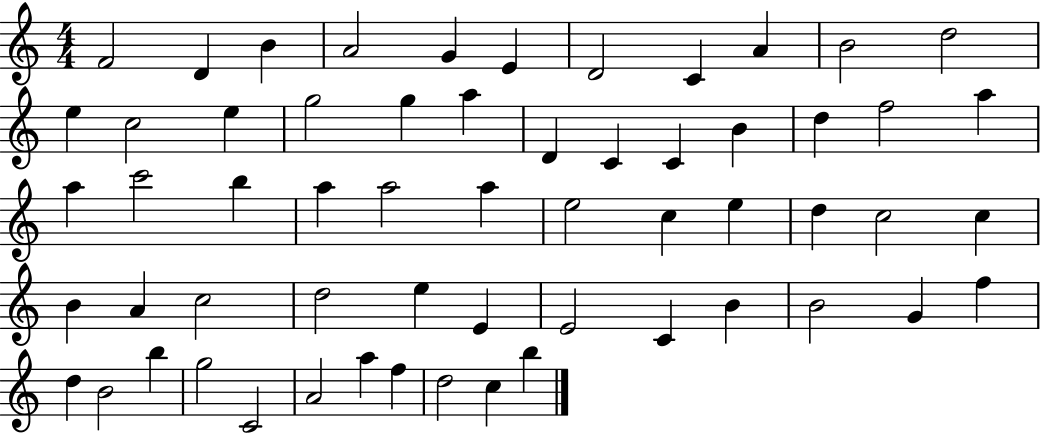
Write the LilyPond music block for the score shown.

{
  \clef treble
  \numericTimeSignature
  \time 4/4
  \key c \major
  f'2 d'4 b'4 | a'2 g'4 e'4 | d'2 c'4 a'4 | b'2 d''2 | \break e''4 c''2 e''4 | g''2 g''4 a''4 | d'4 c'4 c'4 b'4 | d''4 f''2 a''4 | \break a''4 c'''2 b''4 | a''4 a''2 a''4 | e''2 c''4 e''4 | d''4 c''2 c''4 | \break b'4 a'4 c''2 | d''2 e''4 e'4 | e'2 c'4 b'4 | b'2 g'4 f''4 | \break d''4 b'2 b''4 | g''2 c'2 | a'2 a''4 f''4 | d''2 c''4 b''4 | \break \bar "|."
}